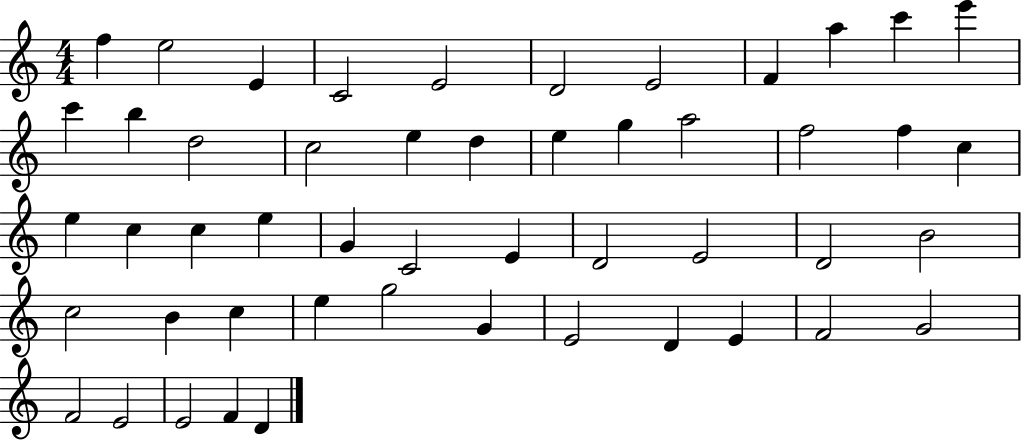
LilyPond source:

{
  \clef treble
  \numericTimeSignature
  \time 4/4
  \key c \major
  f''4 e''2 e'4 | c'2 e'2 | d'2 e'2 | f'4 a''4 c'''4 e'''4 | \break c'''4 b''4 d''2 | c''2 e''4 d''4 | e''4 g''4 a''2 | f''2 f''4 c''4 | \break e''4 c''4 c''4 e''4 | g'4 c'2 e'4 | d'2 e'2 | d'2 b'2 | \break c''2 b'4 c''4 | e''4 g''2 g'4 | e'2 d'4 e'4 | f'2 g'2 | \break f'2 e'2 | e'2 f'4 d'4 | \bar "|."
}